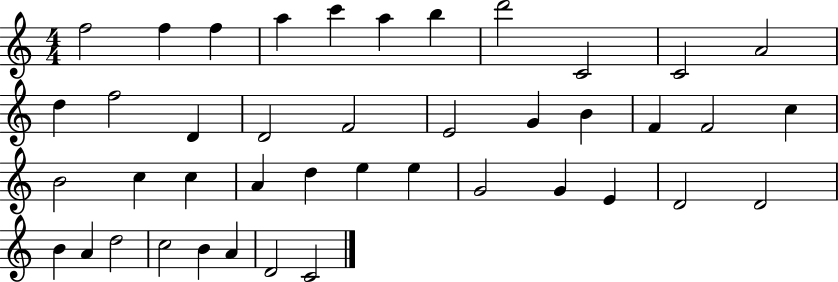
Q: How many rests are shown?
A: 0